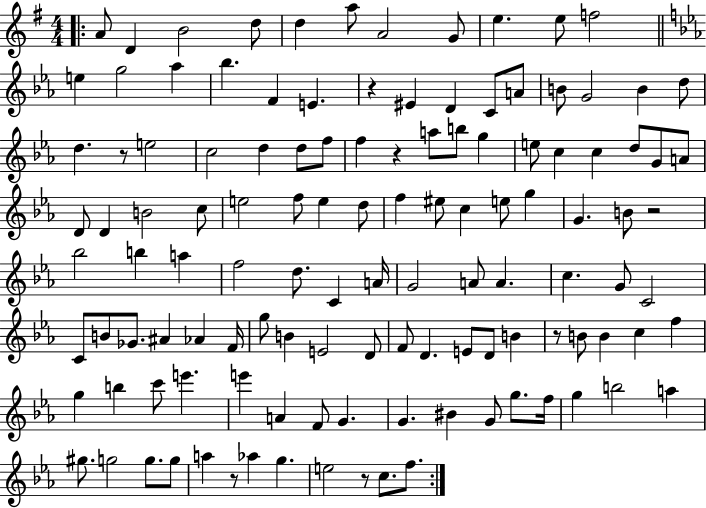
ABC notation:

X:1
T:
M:4/4
L:1/8
K:G
|: A D2 B4 d | d2 a A4 G | e3 e =f4 ||
K:Eb
=e2 g4 a2 | b3 F2 =E3 | z2 ^E2 D2 C =A | =B G4 =B2 d |
d3 z =e4 | c4 d2 d f | f2 z2 =a =b g2 | =e c2 c2 d G =A |
D D2 =B4 c | =e4 f =e2 d | f2 ^e c2 =e g2 | G3 =B z4 |
b4 =b2 =a2 | f4 d3/2 C2 =A/2 | G4 =A =A3 | c3 G C4 |
C =B _G3/2 ^A2 _A2 F/2 | g =B2 =E4 D | F D3 =E D =B2 | z =B =B2 c2 f2 |
g2 =b2 c' =e'3 | =e'2 =A2 F G3 | G3 ^B2 G g3/2 f/2 | g2 =b4 =a2 |
^g3/2 =g4 =g3/2 =g | =a2 z _a2 g3 | =e4 z c3/2 f3/2 :|